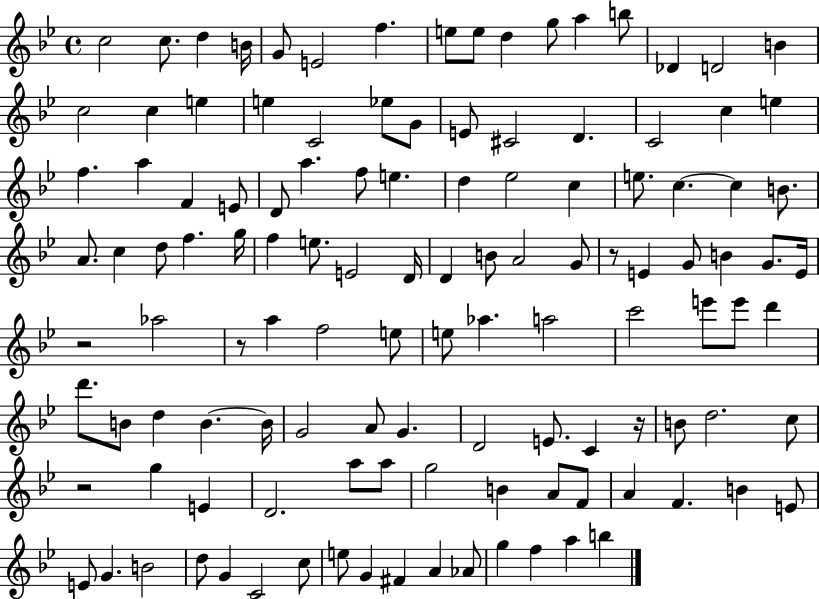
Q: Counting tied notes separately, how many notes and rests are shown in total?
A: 121